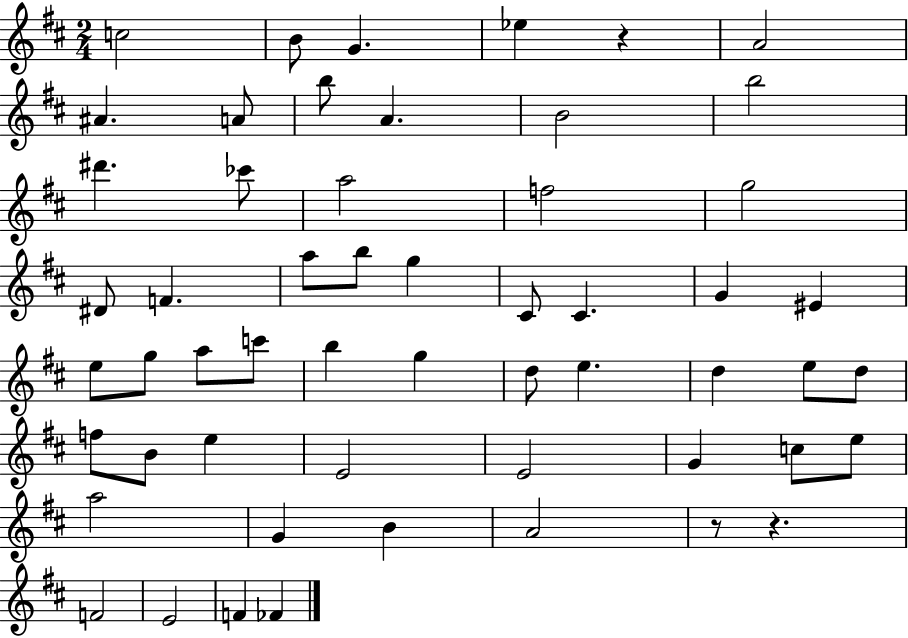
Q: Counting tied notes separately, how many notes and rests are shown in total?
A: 55